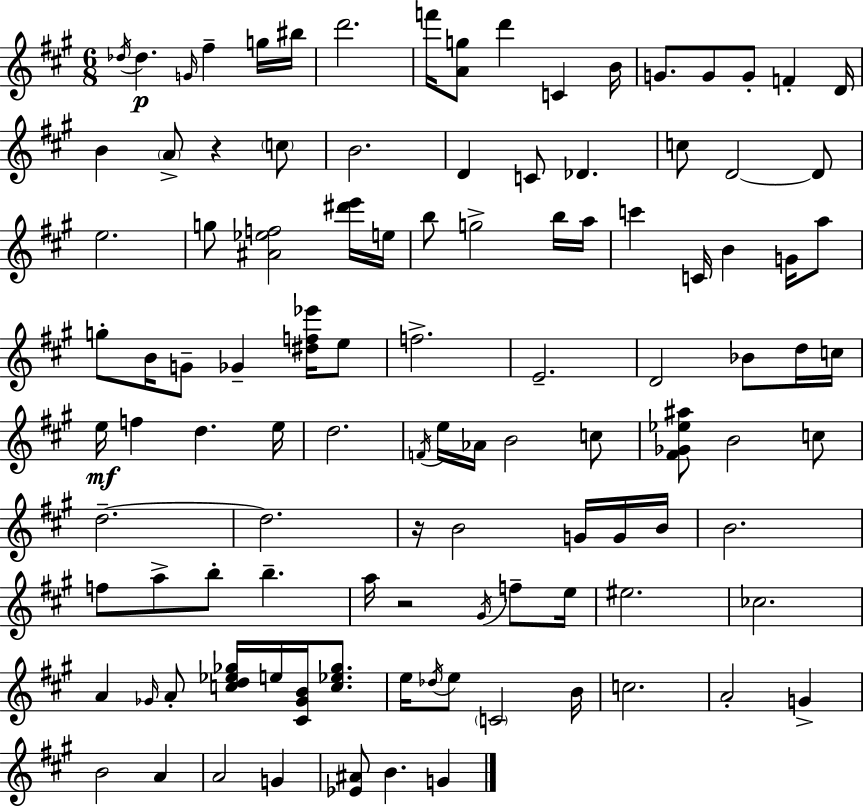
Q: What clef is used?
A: treble